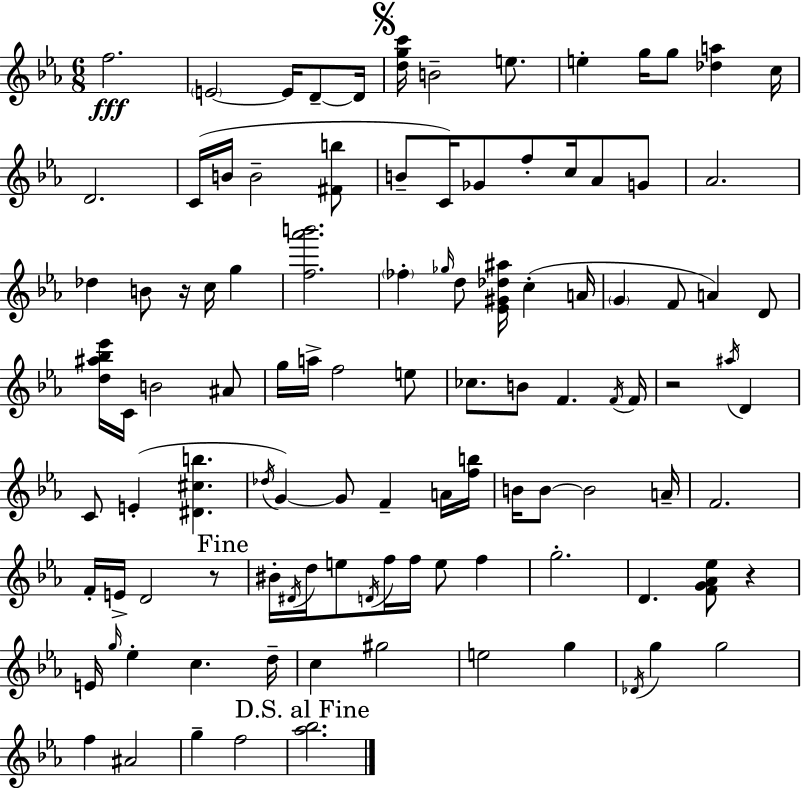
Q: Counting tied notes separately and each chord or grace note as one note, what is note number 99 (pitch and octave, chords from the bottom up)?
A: A#4